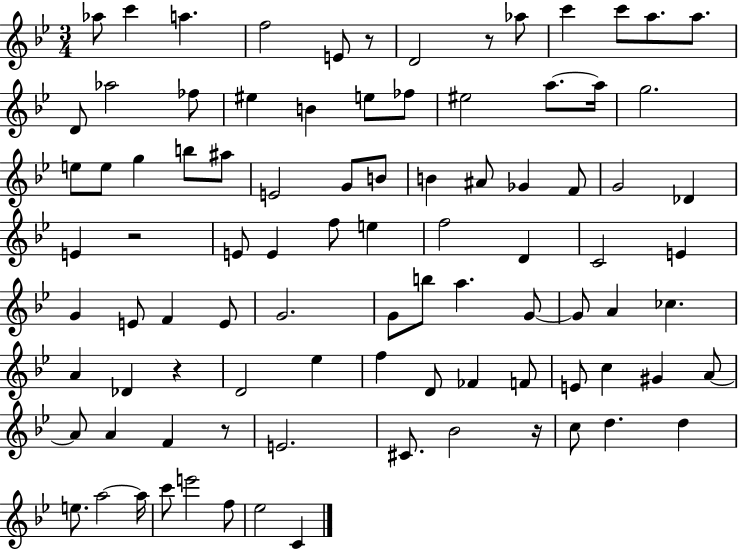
Ab5/e C6/q A5/q. F5/h E4/e R/e D4/h R/e Ab5/e C6/q C6/e A5/e. A5/e. D4/e Ab5/h Fb5/e E#5/q B4/q E5/e Fb5/e E#5/h A5/e. A5/s G5/h. E5/e E5/e G5/q B5/e A#5/e E4/h G4/e B4/e B4/q A#4/e Gb4/q F4/e G4/h Db4/q E4/q R/h E4/e E4/q F5/e E5/q F5/h D4/q C4/h E4/q G4/q E4/e F4/q E4/e G4/h. G4/e B5/e A5/q. G4/e G4/e A4/q Cb5/q. A4/q Db4/q R/q D4/h Eb5/q F5/q D4/e Fb4/q F4/e E4/e C5/q G#4/q A4/e A4/e A4/q F4/q R/e E4/h. C#4/e. Bb4/h R/s C5/e D5/q. D5/q E5/e. A5/h A5/s C6/e E6/h F5/e Eb5/h C4/q